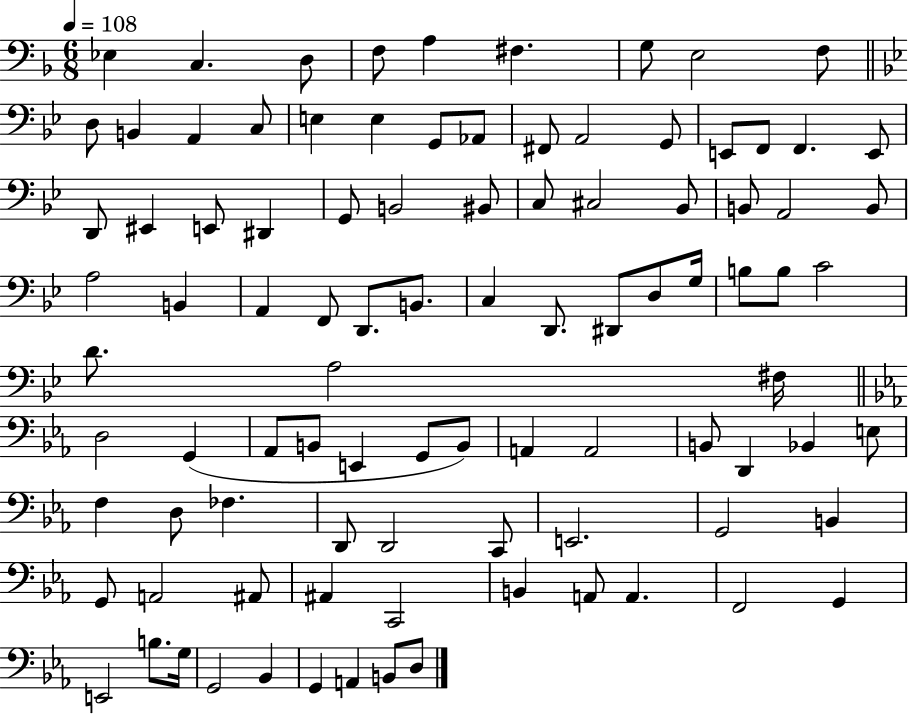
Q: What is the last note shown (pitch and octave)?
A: D3